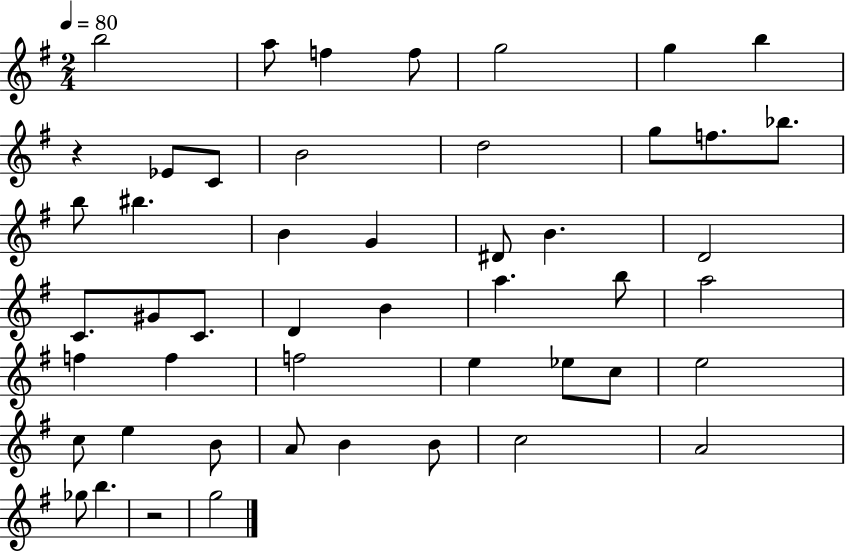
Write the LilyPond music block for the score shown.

{
  \clef treble
  \numericTimeSignature
  \time 2/4
  \key g \major
  \tempo 4 = 80
  b''2 | a''8 f''4 f''8 | g''2 | g''4 b''4 | \break r4 ees'8 c'8 | b'2 | d''2 | g''8 f''8. bes''8. | \break b''8 bis''4. | b'4 g'4 | dis'8 b'4. | d'2 | \break c'8. gis'8 c'8. | d'4 b'4 | a''4. b''8 | a''2 | \break f''4 f''4 | f''2 | e''4 ees''8 c''8 | e''2 | \break c''8 e''4 b'8 | a'8 b'4 b'8 | c''2 | a'2 | \break ges''8 b''4. | r2 | g''2 | \bar "|."
}